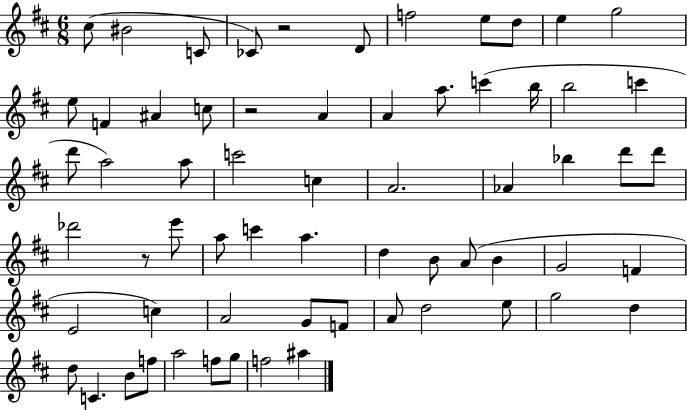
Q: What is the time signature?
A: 6/8